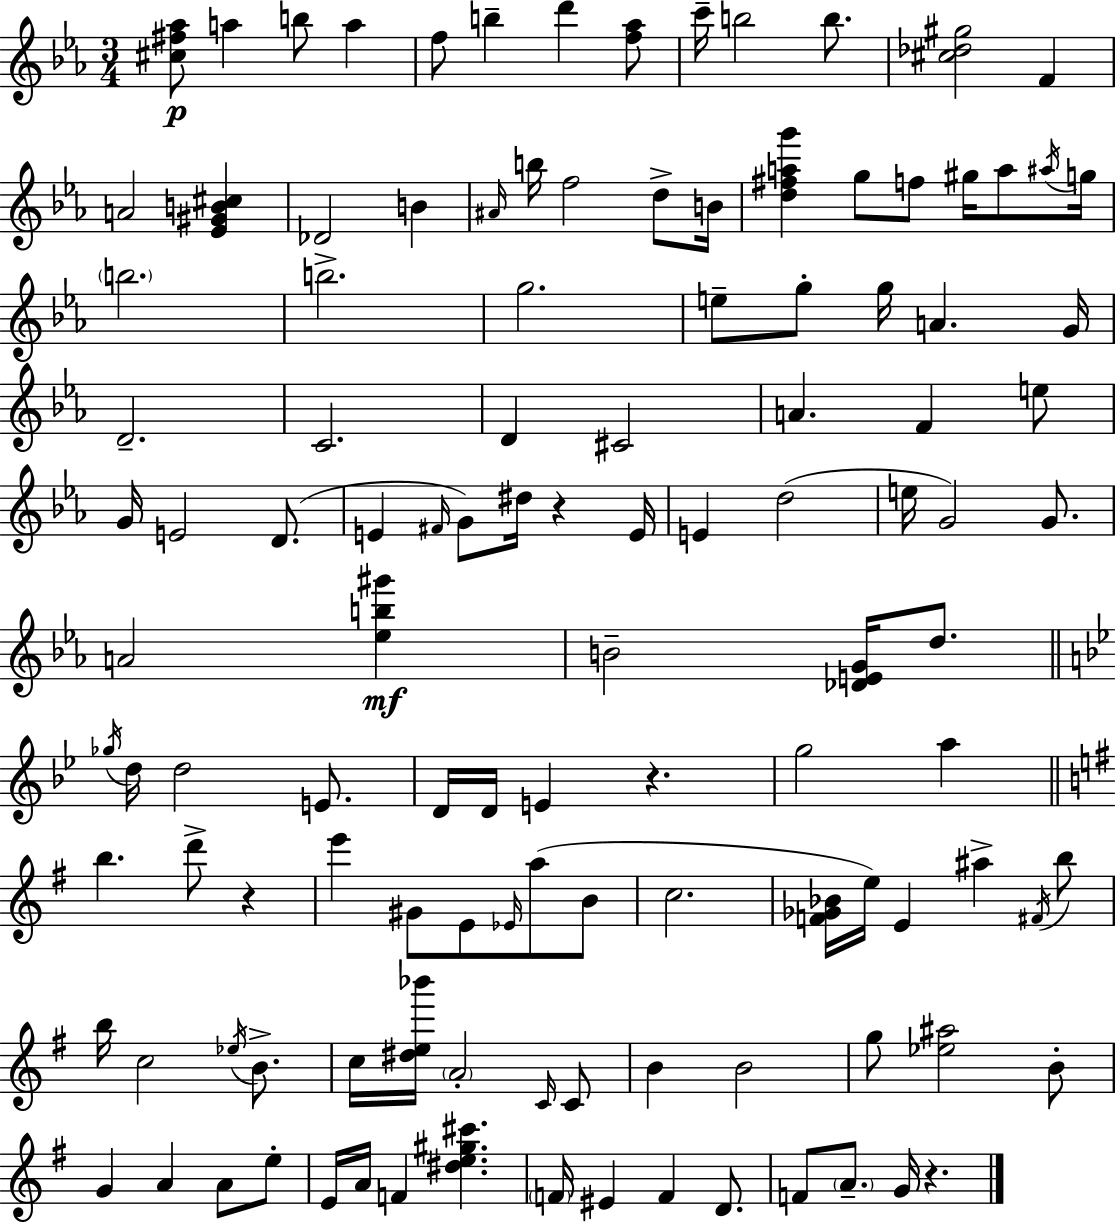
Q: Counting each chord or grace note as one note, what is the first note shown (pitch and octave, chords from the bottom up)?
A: [C#5,F#5,Ab5]